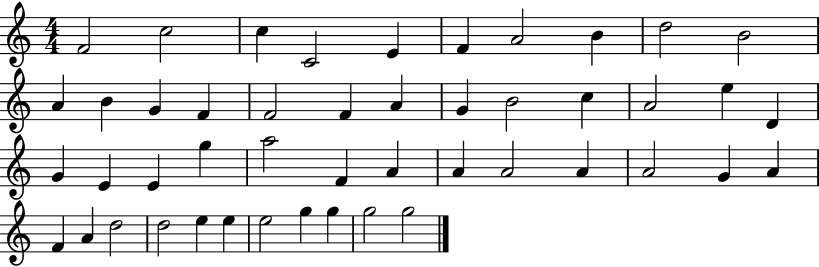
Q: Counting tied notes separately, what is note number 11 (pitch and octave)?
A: A4